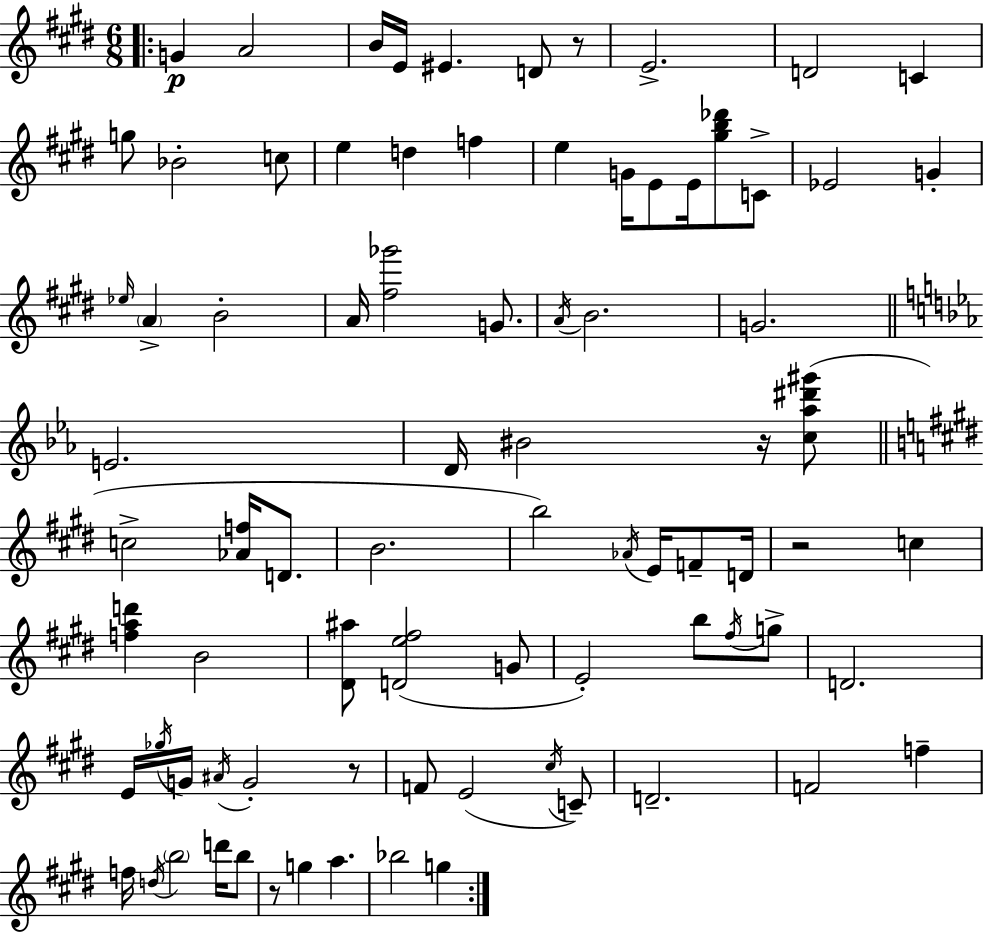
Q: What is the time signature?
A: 6/8